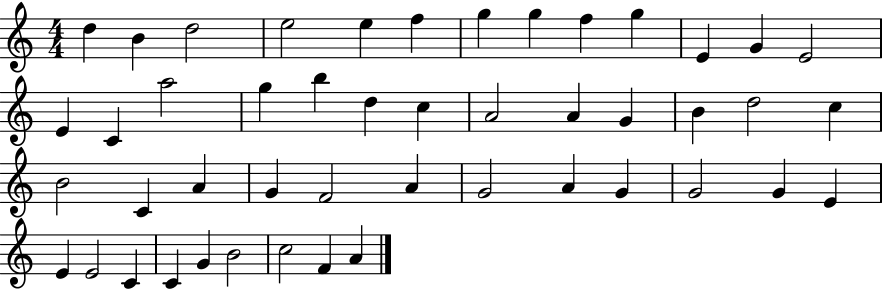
{
  \clef treble
  \numericTimeSignature
  \time 4/4
  \key c \major
  d''4 b'4 d''2 | e''2 e''4 f''4 | g''4 g''4 f''4 g''4 | e'4 g'4 e'2 | \break e'4 c'4 a''2 | g''4 b''4 d''4 c''4 | a'2 a'4 g'4 | b'4 d''2 c''4 | \break b'2 c'4 a'4 | g'4 f'2 a'4 | g'2 a'4 g'4 | g'2 g'4 e'4 | \break e'4 e'2 c'4 | c'4 g'4 b'2 | c''2 f'4 a'4 | \bar "|."
}